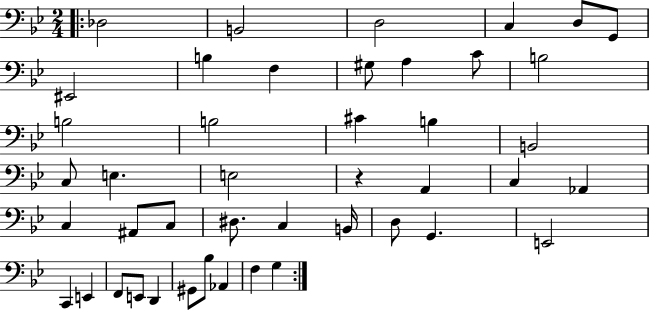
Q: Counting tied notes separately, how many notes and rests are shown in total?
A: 44